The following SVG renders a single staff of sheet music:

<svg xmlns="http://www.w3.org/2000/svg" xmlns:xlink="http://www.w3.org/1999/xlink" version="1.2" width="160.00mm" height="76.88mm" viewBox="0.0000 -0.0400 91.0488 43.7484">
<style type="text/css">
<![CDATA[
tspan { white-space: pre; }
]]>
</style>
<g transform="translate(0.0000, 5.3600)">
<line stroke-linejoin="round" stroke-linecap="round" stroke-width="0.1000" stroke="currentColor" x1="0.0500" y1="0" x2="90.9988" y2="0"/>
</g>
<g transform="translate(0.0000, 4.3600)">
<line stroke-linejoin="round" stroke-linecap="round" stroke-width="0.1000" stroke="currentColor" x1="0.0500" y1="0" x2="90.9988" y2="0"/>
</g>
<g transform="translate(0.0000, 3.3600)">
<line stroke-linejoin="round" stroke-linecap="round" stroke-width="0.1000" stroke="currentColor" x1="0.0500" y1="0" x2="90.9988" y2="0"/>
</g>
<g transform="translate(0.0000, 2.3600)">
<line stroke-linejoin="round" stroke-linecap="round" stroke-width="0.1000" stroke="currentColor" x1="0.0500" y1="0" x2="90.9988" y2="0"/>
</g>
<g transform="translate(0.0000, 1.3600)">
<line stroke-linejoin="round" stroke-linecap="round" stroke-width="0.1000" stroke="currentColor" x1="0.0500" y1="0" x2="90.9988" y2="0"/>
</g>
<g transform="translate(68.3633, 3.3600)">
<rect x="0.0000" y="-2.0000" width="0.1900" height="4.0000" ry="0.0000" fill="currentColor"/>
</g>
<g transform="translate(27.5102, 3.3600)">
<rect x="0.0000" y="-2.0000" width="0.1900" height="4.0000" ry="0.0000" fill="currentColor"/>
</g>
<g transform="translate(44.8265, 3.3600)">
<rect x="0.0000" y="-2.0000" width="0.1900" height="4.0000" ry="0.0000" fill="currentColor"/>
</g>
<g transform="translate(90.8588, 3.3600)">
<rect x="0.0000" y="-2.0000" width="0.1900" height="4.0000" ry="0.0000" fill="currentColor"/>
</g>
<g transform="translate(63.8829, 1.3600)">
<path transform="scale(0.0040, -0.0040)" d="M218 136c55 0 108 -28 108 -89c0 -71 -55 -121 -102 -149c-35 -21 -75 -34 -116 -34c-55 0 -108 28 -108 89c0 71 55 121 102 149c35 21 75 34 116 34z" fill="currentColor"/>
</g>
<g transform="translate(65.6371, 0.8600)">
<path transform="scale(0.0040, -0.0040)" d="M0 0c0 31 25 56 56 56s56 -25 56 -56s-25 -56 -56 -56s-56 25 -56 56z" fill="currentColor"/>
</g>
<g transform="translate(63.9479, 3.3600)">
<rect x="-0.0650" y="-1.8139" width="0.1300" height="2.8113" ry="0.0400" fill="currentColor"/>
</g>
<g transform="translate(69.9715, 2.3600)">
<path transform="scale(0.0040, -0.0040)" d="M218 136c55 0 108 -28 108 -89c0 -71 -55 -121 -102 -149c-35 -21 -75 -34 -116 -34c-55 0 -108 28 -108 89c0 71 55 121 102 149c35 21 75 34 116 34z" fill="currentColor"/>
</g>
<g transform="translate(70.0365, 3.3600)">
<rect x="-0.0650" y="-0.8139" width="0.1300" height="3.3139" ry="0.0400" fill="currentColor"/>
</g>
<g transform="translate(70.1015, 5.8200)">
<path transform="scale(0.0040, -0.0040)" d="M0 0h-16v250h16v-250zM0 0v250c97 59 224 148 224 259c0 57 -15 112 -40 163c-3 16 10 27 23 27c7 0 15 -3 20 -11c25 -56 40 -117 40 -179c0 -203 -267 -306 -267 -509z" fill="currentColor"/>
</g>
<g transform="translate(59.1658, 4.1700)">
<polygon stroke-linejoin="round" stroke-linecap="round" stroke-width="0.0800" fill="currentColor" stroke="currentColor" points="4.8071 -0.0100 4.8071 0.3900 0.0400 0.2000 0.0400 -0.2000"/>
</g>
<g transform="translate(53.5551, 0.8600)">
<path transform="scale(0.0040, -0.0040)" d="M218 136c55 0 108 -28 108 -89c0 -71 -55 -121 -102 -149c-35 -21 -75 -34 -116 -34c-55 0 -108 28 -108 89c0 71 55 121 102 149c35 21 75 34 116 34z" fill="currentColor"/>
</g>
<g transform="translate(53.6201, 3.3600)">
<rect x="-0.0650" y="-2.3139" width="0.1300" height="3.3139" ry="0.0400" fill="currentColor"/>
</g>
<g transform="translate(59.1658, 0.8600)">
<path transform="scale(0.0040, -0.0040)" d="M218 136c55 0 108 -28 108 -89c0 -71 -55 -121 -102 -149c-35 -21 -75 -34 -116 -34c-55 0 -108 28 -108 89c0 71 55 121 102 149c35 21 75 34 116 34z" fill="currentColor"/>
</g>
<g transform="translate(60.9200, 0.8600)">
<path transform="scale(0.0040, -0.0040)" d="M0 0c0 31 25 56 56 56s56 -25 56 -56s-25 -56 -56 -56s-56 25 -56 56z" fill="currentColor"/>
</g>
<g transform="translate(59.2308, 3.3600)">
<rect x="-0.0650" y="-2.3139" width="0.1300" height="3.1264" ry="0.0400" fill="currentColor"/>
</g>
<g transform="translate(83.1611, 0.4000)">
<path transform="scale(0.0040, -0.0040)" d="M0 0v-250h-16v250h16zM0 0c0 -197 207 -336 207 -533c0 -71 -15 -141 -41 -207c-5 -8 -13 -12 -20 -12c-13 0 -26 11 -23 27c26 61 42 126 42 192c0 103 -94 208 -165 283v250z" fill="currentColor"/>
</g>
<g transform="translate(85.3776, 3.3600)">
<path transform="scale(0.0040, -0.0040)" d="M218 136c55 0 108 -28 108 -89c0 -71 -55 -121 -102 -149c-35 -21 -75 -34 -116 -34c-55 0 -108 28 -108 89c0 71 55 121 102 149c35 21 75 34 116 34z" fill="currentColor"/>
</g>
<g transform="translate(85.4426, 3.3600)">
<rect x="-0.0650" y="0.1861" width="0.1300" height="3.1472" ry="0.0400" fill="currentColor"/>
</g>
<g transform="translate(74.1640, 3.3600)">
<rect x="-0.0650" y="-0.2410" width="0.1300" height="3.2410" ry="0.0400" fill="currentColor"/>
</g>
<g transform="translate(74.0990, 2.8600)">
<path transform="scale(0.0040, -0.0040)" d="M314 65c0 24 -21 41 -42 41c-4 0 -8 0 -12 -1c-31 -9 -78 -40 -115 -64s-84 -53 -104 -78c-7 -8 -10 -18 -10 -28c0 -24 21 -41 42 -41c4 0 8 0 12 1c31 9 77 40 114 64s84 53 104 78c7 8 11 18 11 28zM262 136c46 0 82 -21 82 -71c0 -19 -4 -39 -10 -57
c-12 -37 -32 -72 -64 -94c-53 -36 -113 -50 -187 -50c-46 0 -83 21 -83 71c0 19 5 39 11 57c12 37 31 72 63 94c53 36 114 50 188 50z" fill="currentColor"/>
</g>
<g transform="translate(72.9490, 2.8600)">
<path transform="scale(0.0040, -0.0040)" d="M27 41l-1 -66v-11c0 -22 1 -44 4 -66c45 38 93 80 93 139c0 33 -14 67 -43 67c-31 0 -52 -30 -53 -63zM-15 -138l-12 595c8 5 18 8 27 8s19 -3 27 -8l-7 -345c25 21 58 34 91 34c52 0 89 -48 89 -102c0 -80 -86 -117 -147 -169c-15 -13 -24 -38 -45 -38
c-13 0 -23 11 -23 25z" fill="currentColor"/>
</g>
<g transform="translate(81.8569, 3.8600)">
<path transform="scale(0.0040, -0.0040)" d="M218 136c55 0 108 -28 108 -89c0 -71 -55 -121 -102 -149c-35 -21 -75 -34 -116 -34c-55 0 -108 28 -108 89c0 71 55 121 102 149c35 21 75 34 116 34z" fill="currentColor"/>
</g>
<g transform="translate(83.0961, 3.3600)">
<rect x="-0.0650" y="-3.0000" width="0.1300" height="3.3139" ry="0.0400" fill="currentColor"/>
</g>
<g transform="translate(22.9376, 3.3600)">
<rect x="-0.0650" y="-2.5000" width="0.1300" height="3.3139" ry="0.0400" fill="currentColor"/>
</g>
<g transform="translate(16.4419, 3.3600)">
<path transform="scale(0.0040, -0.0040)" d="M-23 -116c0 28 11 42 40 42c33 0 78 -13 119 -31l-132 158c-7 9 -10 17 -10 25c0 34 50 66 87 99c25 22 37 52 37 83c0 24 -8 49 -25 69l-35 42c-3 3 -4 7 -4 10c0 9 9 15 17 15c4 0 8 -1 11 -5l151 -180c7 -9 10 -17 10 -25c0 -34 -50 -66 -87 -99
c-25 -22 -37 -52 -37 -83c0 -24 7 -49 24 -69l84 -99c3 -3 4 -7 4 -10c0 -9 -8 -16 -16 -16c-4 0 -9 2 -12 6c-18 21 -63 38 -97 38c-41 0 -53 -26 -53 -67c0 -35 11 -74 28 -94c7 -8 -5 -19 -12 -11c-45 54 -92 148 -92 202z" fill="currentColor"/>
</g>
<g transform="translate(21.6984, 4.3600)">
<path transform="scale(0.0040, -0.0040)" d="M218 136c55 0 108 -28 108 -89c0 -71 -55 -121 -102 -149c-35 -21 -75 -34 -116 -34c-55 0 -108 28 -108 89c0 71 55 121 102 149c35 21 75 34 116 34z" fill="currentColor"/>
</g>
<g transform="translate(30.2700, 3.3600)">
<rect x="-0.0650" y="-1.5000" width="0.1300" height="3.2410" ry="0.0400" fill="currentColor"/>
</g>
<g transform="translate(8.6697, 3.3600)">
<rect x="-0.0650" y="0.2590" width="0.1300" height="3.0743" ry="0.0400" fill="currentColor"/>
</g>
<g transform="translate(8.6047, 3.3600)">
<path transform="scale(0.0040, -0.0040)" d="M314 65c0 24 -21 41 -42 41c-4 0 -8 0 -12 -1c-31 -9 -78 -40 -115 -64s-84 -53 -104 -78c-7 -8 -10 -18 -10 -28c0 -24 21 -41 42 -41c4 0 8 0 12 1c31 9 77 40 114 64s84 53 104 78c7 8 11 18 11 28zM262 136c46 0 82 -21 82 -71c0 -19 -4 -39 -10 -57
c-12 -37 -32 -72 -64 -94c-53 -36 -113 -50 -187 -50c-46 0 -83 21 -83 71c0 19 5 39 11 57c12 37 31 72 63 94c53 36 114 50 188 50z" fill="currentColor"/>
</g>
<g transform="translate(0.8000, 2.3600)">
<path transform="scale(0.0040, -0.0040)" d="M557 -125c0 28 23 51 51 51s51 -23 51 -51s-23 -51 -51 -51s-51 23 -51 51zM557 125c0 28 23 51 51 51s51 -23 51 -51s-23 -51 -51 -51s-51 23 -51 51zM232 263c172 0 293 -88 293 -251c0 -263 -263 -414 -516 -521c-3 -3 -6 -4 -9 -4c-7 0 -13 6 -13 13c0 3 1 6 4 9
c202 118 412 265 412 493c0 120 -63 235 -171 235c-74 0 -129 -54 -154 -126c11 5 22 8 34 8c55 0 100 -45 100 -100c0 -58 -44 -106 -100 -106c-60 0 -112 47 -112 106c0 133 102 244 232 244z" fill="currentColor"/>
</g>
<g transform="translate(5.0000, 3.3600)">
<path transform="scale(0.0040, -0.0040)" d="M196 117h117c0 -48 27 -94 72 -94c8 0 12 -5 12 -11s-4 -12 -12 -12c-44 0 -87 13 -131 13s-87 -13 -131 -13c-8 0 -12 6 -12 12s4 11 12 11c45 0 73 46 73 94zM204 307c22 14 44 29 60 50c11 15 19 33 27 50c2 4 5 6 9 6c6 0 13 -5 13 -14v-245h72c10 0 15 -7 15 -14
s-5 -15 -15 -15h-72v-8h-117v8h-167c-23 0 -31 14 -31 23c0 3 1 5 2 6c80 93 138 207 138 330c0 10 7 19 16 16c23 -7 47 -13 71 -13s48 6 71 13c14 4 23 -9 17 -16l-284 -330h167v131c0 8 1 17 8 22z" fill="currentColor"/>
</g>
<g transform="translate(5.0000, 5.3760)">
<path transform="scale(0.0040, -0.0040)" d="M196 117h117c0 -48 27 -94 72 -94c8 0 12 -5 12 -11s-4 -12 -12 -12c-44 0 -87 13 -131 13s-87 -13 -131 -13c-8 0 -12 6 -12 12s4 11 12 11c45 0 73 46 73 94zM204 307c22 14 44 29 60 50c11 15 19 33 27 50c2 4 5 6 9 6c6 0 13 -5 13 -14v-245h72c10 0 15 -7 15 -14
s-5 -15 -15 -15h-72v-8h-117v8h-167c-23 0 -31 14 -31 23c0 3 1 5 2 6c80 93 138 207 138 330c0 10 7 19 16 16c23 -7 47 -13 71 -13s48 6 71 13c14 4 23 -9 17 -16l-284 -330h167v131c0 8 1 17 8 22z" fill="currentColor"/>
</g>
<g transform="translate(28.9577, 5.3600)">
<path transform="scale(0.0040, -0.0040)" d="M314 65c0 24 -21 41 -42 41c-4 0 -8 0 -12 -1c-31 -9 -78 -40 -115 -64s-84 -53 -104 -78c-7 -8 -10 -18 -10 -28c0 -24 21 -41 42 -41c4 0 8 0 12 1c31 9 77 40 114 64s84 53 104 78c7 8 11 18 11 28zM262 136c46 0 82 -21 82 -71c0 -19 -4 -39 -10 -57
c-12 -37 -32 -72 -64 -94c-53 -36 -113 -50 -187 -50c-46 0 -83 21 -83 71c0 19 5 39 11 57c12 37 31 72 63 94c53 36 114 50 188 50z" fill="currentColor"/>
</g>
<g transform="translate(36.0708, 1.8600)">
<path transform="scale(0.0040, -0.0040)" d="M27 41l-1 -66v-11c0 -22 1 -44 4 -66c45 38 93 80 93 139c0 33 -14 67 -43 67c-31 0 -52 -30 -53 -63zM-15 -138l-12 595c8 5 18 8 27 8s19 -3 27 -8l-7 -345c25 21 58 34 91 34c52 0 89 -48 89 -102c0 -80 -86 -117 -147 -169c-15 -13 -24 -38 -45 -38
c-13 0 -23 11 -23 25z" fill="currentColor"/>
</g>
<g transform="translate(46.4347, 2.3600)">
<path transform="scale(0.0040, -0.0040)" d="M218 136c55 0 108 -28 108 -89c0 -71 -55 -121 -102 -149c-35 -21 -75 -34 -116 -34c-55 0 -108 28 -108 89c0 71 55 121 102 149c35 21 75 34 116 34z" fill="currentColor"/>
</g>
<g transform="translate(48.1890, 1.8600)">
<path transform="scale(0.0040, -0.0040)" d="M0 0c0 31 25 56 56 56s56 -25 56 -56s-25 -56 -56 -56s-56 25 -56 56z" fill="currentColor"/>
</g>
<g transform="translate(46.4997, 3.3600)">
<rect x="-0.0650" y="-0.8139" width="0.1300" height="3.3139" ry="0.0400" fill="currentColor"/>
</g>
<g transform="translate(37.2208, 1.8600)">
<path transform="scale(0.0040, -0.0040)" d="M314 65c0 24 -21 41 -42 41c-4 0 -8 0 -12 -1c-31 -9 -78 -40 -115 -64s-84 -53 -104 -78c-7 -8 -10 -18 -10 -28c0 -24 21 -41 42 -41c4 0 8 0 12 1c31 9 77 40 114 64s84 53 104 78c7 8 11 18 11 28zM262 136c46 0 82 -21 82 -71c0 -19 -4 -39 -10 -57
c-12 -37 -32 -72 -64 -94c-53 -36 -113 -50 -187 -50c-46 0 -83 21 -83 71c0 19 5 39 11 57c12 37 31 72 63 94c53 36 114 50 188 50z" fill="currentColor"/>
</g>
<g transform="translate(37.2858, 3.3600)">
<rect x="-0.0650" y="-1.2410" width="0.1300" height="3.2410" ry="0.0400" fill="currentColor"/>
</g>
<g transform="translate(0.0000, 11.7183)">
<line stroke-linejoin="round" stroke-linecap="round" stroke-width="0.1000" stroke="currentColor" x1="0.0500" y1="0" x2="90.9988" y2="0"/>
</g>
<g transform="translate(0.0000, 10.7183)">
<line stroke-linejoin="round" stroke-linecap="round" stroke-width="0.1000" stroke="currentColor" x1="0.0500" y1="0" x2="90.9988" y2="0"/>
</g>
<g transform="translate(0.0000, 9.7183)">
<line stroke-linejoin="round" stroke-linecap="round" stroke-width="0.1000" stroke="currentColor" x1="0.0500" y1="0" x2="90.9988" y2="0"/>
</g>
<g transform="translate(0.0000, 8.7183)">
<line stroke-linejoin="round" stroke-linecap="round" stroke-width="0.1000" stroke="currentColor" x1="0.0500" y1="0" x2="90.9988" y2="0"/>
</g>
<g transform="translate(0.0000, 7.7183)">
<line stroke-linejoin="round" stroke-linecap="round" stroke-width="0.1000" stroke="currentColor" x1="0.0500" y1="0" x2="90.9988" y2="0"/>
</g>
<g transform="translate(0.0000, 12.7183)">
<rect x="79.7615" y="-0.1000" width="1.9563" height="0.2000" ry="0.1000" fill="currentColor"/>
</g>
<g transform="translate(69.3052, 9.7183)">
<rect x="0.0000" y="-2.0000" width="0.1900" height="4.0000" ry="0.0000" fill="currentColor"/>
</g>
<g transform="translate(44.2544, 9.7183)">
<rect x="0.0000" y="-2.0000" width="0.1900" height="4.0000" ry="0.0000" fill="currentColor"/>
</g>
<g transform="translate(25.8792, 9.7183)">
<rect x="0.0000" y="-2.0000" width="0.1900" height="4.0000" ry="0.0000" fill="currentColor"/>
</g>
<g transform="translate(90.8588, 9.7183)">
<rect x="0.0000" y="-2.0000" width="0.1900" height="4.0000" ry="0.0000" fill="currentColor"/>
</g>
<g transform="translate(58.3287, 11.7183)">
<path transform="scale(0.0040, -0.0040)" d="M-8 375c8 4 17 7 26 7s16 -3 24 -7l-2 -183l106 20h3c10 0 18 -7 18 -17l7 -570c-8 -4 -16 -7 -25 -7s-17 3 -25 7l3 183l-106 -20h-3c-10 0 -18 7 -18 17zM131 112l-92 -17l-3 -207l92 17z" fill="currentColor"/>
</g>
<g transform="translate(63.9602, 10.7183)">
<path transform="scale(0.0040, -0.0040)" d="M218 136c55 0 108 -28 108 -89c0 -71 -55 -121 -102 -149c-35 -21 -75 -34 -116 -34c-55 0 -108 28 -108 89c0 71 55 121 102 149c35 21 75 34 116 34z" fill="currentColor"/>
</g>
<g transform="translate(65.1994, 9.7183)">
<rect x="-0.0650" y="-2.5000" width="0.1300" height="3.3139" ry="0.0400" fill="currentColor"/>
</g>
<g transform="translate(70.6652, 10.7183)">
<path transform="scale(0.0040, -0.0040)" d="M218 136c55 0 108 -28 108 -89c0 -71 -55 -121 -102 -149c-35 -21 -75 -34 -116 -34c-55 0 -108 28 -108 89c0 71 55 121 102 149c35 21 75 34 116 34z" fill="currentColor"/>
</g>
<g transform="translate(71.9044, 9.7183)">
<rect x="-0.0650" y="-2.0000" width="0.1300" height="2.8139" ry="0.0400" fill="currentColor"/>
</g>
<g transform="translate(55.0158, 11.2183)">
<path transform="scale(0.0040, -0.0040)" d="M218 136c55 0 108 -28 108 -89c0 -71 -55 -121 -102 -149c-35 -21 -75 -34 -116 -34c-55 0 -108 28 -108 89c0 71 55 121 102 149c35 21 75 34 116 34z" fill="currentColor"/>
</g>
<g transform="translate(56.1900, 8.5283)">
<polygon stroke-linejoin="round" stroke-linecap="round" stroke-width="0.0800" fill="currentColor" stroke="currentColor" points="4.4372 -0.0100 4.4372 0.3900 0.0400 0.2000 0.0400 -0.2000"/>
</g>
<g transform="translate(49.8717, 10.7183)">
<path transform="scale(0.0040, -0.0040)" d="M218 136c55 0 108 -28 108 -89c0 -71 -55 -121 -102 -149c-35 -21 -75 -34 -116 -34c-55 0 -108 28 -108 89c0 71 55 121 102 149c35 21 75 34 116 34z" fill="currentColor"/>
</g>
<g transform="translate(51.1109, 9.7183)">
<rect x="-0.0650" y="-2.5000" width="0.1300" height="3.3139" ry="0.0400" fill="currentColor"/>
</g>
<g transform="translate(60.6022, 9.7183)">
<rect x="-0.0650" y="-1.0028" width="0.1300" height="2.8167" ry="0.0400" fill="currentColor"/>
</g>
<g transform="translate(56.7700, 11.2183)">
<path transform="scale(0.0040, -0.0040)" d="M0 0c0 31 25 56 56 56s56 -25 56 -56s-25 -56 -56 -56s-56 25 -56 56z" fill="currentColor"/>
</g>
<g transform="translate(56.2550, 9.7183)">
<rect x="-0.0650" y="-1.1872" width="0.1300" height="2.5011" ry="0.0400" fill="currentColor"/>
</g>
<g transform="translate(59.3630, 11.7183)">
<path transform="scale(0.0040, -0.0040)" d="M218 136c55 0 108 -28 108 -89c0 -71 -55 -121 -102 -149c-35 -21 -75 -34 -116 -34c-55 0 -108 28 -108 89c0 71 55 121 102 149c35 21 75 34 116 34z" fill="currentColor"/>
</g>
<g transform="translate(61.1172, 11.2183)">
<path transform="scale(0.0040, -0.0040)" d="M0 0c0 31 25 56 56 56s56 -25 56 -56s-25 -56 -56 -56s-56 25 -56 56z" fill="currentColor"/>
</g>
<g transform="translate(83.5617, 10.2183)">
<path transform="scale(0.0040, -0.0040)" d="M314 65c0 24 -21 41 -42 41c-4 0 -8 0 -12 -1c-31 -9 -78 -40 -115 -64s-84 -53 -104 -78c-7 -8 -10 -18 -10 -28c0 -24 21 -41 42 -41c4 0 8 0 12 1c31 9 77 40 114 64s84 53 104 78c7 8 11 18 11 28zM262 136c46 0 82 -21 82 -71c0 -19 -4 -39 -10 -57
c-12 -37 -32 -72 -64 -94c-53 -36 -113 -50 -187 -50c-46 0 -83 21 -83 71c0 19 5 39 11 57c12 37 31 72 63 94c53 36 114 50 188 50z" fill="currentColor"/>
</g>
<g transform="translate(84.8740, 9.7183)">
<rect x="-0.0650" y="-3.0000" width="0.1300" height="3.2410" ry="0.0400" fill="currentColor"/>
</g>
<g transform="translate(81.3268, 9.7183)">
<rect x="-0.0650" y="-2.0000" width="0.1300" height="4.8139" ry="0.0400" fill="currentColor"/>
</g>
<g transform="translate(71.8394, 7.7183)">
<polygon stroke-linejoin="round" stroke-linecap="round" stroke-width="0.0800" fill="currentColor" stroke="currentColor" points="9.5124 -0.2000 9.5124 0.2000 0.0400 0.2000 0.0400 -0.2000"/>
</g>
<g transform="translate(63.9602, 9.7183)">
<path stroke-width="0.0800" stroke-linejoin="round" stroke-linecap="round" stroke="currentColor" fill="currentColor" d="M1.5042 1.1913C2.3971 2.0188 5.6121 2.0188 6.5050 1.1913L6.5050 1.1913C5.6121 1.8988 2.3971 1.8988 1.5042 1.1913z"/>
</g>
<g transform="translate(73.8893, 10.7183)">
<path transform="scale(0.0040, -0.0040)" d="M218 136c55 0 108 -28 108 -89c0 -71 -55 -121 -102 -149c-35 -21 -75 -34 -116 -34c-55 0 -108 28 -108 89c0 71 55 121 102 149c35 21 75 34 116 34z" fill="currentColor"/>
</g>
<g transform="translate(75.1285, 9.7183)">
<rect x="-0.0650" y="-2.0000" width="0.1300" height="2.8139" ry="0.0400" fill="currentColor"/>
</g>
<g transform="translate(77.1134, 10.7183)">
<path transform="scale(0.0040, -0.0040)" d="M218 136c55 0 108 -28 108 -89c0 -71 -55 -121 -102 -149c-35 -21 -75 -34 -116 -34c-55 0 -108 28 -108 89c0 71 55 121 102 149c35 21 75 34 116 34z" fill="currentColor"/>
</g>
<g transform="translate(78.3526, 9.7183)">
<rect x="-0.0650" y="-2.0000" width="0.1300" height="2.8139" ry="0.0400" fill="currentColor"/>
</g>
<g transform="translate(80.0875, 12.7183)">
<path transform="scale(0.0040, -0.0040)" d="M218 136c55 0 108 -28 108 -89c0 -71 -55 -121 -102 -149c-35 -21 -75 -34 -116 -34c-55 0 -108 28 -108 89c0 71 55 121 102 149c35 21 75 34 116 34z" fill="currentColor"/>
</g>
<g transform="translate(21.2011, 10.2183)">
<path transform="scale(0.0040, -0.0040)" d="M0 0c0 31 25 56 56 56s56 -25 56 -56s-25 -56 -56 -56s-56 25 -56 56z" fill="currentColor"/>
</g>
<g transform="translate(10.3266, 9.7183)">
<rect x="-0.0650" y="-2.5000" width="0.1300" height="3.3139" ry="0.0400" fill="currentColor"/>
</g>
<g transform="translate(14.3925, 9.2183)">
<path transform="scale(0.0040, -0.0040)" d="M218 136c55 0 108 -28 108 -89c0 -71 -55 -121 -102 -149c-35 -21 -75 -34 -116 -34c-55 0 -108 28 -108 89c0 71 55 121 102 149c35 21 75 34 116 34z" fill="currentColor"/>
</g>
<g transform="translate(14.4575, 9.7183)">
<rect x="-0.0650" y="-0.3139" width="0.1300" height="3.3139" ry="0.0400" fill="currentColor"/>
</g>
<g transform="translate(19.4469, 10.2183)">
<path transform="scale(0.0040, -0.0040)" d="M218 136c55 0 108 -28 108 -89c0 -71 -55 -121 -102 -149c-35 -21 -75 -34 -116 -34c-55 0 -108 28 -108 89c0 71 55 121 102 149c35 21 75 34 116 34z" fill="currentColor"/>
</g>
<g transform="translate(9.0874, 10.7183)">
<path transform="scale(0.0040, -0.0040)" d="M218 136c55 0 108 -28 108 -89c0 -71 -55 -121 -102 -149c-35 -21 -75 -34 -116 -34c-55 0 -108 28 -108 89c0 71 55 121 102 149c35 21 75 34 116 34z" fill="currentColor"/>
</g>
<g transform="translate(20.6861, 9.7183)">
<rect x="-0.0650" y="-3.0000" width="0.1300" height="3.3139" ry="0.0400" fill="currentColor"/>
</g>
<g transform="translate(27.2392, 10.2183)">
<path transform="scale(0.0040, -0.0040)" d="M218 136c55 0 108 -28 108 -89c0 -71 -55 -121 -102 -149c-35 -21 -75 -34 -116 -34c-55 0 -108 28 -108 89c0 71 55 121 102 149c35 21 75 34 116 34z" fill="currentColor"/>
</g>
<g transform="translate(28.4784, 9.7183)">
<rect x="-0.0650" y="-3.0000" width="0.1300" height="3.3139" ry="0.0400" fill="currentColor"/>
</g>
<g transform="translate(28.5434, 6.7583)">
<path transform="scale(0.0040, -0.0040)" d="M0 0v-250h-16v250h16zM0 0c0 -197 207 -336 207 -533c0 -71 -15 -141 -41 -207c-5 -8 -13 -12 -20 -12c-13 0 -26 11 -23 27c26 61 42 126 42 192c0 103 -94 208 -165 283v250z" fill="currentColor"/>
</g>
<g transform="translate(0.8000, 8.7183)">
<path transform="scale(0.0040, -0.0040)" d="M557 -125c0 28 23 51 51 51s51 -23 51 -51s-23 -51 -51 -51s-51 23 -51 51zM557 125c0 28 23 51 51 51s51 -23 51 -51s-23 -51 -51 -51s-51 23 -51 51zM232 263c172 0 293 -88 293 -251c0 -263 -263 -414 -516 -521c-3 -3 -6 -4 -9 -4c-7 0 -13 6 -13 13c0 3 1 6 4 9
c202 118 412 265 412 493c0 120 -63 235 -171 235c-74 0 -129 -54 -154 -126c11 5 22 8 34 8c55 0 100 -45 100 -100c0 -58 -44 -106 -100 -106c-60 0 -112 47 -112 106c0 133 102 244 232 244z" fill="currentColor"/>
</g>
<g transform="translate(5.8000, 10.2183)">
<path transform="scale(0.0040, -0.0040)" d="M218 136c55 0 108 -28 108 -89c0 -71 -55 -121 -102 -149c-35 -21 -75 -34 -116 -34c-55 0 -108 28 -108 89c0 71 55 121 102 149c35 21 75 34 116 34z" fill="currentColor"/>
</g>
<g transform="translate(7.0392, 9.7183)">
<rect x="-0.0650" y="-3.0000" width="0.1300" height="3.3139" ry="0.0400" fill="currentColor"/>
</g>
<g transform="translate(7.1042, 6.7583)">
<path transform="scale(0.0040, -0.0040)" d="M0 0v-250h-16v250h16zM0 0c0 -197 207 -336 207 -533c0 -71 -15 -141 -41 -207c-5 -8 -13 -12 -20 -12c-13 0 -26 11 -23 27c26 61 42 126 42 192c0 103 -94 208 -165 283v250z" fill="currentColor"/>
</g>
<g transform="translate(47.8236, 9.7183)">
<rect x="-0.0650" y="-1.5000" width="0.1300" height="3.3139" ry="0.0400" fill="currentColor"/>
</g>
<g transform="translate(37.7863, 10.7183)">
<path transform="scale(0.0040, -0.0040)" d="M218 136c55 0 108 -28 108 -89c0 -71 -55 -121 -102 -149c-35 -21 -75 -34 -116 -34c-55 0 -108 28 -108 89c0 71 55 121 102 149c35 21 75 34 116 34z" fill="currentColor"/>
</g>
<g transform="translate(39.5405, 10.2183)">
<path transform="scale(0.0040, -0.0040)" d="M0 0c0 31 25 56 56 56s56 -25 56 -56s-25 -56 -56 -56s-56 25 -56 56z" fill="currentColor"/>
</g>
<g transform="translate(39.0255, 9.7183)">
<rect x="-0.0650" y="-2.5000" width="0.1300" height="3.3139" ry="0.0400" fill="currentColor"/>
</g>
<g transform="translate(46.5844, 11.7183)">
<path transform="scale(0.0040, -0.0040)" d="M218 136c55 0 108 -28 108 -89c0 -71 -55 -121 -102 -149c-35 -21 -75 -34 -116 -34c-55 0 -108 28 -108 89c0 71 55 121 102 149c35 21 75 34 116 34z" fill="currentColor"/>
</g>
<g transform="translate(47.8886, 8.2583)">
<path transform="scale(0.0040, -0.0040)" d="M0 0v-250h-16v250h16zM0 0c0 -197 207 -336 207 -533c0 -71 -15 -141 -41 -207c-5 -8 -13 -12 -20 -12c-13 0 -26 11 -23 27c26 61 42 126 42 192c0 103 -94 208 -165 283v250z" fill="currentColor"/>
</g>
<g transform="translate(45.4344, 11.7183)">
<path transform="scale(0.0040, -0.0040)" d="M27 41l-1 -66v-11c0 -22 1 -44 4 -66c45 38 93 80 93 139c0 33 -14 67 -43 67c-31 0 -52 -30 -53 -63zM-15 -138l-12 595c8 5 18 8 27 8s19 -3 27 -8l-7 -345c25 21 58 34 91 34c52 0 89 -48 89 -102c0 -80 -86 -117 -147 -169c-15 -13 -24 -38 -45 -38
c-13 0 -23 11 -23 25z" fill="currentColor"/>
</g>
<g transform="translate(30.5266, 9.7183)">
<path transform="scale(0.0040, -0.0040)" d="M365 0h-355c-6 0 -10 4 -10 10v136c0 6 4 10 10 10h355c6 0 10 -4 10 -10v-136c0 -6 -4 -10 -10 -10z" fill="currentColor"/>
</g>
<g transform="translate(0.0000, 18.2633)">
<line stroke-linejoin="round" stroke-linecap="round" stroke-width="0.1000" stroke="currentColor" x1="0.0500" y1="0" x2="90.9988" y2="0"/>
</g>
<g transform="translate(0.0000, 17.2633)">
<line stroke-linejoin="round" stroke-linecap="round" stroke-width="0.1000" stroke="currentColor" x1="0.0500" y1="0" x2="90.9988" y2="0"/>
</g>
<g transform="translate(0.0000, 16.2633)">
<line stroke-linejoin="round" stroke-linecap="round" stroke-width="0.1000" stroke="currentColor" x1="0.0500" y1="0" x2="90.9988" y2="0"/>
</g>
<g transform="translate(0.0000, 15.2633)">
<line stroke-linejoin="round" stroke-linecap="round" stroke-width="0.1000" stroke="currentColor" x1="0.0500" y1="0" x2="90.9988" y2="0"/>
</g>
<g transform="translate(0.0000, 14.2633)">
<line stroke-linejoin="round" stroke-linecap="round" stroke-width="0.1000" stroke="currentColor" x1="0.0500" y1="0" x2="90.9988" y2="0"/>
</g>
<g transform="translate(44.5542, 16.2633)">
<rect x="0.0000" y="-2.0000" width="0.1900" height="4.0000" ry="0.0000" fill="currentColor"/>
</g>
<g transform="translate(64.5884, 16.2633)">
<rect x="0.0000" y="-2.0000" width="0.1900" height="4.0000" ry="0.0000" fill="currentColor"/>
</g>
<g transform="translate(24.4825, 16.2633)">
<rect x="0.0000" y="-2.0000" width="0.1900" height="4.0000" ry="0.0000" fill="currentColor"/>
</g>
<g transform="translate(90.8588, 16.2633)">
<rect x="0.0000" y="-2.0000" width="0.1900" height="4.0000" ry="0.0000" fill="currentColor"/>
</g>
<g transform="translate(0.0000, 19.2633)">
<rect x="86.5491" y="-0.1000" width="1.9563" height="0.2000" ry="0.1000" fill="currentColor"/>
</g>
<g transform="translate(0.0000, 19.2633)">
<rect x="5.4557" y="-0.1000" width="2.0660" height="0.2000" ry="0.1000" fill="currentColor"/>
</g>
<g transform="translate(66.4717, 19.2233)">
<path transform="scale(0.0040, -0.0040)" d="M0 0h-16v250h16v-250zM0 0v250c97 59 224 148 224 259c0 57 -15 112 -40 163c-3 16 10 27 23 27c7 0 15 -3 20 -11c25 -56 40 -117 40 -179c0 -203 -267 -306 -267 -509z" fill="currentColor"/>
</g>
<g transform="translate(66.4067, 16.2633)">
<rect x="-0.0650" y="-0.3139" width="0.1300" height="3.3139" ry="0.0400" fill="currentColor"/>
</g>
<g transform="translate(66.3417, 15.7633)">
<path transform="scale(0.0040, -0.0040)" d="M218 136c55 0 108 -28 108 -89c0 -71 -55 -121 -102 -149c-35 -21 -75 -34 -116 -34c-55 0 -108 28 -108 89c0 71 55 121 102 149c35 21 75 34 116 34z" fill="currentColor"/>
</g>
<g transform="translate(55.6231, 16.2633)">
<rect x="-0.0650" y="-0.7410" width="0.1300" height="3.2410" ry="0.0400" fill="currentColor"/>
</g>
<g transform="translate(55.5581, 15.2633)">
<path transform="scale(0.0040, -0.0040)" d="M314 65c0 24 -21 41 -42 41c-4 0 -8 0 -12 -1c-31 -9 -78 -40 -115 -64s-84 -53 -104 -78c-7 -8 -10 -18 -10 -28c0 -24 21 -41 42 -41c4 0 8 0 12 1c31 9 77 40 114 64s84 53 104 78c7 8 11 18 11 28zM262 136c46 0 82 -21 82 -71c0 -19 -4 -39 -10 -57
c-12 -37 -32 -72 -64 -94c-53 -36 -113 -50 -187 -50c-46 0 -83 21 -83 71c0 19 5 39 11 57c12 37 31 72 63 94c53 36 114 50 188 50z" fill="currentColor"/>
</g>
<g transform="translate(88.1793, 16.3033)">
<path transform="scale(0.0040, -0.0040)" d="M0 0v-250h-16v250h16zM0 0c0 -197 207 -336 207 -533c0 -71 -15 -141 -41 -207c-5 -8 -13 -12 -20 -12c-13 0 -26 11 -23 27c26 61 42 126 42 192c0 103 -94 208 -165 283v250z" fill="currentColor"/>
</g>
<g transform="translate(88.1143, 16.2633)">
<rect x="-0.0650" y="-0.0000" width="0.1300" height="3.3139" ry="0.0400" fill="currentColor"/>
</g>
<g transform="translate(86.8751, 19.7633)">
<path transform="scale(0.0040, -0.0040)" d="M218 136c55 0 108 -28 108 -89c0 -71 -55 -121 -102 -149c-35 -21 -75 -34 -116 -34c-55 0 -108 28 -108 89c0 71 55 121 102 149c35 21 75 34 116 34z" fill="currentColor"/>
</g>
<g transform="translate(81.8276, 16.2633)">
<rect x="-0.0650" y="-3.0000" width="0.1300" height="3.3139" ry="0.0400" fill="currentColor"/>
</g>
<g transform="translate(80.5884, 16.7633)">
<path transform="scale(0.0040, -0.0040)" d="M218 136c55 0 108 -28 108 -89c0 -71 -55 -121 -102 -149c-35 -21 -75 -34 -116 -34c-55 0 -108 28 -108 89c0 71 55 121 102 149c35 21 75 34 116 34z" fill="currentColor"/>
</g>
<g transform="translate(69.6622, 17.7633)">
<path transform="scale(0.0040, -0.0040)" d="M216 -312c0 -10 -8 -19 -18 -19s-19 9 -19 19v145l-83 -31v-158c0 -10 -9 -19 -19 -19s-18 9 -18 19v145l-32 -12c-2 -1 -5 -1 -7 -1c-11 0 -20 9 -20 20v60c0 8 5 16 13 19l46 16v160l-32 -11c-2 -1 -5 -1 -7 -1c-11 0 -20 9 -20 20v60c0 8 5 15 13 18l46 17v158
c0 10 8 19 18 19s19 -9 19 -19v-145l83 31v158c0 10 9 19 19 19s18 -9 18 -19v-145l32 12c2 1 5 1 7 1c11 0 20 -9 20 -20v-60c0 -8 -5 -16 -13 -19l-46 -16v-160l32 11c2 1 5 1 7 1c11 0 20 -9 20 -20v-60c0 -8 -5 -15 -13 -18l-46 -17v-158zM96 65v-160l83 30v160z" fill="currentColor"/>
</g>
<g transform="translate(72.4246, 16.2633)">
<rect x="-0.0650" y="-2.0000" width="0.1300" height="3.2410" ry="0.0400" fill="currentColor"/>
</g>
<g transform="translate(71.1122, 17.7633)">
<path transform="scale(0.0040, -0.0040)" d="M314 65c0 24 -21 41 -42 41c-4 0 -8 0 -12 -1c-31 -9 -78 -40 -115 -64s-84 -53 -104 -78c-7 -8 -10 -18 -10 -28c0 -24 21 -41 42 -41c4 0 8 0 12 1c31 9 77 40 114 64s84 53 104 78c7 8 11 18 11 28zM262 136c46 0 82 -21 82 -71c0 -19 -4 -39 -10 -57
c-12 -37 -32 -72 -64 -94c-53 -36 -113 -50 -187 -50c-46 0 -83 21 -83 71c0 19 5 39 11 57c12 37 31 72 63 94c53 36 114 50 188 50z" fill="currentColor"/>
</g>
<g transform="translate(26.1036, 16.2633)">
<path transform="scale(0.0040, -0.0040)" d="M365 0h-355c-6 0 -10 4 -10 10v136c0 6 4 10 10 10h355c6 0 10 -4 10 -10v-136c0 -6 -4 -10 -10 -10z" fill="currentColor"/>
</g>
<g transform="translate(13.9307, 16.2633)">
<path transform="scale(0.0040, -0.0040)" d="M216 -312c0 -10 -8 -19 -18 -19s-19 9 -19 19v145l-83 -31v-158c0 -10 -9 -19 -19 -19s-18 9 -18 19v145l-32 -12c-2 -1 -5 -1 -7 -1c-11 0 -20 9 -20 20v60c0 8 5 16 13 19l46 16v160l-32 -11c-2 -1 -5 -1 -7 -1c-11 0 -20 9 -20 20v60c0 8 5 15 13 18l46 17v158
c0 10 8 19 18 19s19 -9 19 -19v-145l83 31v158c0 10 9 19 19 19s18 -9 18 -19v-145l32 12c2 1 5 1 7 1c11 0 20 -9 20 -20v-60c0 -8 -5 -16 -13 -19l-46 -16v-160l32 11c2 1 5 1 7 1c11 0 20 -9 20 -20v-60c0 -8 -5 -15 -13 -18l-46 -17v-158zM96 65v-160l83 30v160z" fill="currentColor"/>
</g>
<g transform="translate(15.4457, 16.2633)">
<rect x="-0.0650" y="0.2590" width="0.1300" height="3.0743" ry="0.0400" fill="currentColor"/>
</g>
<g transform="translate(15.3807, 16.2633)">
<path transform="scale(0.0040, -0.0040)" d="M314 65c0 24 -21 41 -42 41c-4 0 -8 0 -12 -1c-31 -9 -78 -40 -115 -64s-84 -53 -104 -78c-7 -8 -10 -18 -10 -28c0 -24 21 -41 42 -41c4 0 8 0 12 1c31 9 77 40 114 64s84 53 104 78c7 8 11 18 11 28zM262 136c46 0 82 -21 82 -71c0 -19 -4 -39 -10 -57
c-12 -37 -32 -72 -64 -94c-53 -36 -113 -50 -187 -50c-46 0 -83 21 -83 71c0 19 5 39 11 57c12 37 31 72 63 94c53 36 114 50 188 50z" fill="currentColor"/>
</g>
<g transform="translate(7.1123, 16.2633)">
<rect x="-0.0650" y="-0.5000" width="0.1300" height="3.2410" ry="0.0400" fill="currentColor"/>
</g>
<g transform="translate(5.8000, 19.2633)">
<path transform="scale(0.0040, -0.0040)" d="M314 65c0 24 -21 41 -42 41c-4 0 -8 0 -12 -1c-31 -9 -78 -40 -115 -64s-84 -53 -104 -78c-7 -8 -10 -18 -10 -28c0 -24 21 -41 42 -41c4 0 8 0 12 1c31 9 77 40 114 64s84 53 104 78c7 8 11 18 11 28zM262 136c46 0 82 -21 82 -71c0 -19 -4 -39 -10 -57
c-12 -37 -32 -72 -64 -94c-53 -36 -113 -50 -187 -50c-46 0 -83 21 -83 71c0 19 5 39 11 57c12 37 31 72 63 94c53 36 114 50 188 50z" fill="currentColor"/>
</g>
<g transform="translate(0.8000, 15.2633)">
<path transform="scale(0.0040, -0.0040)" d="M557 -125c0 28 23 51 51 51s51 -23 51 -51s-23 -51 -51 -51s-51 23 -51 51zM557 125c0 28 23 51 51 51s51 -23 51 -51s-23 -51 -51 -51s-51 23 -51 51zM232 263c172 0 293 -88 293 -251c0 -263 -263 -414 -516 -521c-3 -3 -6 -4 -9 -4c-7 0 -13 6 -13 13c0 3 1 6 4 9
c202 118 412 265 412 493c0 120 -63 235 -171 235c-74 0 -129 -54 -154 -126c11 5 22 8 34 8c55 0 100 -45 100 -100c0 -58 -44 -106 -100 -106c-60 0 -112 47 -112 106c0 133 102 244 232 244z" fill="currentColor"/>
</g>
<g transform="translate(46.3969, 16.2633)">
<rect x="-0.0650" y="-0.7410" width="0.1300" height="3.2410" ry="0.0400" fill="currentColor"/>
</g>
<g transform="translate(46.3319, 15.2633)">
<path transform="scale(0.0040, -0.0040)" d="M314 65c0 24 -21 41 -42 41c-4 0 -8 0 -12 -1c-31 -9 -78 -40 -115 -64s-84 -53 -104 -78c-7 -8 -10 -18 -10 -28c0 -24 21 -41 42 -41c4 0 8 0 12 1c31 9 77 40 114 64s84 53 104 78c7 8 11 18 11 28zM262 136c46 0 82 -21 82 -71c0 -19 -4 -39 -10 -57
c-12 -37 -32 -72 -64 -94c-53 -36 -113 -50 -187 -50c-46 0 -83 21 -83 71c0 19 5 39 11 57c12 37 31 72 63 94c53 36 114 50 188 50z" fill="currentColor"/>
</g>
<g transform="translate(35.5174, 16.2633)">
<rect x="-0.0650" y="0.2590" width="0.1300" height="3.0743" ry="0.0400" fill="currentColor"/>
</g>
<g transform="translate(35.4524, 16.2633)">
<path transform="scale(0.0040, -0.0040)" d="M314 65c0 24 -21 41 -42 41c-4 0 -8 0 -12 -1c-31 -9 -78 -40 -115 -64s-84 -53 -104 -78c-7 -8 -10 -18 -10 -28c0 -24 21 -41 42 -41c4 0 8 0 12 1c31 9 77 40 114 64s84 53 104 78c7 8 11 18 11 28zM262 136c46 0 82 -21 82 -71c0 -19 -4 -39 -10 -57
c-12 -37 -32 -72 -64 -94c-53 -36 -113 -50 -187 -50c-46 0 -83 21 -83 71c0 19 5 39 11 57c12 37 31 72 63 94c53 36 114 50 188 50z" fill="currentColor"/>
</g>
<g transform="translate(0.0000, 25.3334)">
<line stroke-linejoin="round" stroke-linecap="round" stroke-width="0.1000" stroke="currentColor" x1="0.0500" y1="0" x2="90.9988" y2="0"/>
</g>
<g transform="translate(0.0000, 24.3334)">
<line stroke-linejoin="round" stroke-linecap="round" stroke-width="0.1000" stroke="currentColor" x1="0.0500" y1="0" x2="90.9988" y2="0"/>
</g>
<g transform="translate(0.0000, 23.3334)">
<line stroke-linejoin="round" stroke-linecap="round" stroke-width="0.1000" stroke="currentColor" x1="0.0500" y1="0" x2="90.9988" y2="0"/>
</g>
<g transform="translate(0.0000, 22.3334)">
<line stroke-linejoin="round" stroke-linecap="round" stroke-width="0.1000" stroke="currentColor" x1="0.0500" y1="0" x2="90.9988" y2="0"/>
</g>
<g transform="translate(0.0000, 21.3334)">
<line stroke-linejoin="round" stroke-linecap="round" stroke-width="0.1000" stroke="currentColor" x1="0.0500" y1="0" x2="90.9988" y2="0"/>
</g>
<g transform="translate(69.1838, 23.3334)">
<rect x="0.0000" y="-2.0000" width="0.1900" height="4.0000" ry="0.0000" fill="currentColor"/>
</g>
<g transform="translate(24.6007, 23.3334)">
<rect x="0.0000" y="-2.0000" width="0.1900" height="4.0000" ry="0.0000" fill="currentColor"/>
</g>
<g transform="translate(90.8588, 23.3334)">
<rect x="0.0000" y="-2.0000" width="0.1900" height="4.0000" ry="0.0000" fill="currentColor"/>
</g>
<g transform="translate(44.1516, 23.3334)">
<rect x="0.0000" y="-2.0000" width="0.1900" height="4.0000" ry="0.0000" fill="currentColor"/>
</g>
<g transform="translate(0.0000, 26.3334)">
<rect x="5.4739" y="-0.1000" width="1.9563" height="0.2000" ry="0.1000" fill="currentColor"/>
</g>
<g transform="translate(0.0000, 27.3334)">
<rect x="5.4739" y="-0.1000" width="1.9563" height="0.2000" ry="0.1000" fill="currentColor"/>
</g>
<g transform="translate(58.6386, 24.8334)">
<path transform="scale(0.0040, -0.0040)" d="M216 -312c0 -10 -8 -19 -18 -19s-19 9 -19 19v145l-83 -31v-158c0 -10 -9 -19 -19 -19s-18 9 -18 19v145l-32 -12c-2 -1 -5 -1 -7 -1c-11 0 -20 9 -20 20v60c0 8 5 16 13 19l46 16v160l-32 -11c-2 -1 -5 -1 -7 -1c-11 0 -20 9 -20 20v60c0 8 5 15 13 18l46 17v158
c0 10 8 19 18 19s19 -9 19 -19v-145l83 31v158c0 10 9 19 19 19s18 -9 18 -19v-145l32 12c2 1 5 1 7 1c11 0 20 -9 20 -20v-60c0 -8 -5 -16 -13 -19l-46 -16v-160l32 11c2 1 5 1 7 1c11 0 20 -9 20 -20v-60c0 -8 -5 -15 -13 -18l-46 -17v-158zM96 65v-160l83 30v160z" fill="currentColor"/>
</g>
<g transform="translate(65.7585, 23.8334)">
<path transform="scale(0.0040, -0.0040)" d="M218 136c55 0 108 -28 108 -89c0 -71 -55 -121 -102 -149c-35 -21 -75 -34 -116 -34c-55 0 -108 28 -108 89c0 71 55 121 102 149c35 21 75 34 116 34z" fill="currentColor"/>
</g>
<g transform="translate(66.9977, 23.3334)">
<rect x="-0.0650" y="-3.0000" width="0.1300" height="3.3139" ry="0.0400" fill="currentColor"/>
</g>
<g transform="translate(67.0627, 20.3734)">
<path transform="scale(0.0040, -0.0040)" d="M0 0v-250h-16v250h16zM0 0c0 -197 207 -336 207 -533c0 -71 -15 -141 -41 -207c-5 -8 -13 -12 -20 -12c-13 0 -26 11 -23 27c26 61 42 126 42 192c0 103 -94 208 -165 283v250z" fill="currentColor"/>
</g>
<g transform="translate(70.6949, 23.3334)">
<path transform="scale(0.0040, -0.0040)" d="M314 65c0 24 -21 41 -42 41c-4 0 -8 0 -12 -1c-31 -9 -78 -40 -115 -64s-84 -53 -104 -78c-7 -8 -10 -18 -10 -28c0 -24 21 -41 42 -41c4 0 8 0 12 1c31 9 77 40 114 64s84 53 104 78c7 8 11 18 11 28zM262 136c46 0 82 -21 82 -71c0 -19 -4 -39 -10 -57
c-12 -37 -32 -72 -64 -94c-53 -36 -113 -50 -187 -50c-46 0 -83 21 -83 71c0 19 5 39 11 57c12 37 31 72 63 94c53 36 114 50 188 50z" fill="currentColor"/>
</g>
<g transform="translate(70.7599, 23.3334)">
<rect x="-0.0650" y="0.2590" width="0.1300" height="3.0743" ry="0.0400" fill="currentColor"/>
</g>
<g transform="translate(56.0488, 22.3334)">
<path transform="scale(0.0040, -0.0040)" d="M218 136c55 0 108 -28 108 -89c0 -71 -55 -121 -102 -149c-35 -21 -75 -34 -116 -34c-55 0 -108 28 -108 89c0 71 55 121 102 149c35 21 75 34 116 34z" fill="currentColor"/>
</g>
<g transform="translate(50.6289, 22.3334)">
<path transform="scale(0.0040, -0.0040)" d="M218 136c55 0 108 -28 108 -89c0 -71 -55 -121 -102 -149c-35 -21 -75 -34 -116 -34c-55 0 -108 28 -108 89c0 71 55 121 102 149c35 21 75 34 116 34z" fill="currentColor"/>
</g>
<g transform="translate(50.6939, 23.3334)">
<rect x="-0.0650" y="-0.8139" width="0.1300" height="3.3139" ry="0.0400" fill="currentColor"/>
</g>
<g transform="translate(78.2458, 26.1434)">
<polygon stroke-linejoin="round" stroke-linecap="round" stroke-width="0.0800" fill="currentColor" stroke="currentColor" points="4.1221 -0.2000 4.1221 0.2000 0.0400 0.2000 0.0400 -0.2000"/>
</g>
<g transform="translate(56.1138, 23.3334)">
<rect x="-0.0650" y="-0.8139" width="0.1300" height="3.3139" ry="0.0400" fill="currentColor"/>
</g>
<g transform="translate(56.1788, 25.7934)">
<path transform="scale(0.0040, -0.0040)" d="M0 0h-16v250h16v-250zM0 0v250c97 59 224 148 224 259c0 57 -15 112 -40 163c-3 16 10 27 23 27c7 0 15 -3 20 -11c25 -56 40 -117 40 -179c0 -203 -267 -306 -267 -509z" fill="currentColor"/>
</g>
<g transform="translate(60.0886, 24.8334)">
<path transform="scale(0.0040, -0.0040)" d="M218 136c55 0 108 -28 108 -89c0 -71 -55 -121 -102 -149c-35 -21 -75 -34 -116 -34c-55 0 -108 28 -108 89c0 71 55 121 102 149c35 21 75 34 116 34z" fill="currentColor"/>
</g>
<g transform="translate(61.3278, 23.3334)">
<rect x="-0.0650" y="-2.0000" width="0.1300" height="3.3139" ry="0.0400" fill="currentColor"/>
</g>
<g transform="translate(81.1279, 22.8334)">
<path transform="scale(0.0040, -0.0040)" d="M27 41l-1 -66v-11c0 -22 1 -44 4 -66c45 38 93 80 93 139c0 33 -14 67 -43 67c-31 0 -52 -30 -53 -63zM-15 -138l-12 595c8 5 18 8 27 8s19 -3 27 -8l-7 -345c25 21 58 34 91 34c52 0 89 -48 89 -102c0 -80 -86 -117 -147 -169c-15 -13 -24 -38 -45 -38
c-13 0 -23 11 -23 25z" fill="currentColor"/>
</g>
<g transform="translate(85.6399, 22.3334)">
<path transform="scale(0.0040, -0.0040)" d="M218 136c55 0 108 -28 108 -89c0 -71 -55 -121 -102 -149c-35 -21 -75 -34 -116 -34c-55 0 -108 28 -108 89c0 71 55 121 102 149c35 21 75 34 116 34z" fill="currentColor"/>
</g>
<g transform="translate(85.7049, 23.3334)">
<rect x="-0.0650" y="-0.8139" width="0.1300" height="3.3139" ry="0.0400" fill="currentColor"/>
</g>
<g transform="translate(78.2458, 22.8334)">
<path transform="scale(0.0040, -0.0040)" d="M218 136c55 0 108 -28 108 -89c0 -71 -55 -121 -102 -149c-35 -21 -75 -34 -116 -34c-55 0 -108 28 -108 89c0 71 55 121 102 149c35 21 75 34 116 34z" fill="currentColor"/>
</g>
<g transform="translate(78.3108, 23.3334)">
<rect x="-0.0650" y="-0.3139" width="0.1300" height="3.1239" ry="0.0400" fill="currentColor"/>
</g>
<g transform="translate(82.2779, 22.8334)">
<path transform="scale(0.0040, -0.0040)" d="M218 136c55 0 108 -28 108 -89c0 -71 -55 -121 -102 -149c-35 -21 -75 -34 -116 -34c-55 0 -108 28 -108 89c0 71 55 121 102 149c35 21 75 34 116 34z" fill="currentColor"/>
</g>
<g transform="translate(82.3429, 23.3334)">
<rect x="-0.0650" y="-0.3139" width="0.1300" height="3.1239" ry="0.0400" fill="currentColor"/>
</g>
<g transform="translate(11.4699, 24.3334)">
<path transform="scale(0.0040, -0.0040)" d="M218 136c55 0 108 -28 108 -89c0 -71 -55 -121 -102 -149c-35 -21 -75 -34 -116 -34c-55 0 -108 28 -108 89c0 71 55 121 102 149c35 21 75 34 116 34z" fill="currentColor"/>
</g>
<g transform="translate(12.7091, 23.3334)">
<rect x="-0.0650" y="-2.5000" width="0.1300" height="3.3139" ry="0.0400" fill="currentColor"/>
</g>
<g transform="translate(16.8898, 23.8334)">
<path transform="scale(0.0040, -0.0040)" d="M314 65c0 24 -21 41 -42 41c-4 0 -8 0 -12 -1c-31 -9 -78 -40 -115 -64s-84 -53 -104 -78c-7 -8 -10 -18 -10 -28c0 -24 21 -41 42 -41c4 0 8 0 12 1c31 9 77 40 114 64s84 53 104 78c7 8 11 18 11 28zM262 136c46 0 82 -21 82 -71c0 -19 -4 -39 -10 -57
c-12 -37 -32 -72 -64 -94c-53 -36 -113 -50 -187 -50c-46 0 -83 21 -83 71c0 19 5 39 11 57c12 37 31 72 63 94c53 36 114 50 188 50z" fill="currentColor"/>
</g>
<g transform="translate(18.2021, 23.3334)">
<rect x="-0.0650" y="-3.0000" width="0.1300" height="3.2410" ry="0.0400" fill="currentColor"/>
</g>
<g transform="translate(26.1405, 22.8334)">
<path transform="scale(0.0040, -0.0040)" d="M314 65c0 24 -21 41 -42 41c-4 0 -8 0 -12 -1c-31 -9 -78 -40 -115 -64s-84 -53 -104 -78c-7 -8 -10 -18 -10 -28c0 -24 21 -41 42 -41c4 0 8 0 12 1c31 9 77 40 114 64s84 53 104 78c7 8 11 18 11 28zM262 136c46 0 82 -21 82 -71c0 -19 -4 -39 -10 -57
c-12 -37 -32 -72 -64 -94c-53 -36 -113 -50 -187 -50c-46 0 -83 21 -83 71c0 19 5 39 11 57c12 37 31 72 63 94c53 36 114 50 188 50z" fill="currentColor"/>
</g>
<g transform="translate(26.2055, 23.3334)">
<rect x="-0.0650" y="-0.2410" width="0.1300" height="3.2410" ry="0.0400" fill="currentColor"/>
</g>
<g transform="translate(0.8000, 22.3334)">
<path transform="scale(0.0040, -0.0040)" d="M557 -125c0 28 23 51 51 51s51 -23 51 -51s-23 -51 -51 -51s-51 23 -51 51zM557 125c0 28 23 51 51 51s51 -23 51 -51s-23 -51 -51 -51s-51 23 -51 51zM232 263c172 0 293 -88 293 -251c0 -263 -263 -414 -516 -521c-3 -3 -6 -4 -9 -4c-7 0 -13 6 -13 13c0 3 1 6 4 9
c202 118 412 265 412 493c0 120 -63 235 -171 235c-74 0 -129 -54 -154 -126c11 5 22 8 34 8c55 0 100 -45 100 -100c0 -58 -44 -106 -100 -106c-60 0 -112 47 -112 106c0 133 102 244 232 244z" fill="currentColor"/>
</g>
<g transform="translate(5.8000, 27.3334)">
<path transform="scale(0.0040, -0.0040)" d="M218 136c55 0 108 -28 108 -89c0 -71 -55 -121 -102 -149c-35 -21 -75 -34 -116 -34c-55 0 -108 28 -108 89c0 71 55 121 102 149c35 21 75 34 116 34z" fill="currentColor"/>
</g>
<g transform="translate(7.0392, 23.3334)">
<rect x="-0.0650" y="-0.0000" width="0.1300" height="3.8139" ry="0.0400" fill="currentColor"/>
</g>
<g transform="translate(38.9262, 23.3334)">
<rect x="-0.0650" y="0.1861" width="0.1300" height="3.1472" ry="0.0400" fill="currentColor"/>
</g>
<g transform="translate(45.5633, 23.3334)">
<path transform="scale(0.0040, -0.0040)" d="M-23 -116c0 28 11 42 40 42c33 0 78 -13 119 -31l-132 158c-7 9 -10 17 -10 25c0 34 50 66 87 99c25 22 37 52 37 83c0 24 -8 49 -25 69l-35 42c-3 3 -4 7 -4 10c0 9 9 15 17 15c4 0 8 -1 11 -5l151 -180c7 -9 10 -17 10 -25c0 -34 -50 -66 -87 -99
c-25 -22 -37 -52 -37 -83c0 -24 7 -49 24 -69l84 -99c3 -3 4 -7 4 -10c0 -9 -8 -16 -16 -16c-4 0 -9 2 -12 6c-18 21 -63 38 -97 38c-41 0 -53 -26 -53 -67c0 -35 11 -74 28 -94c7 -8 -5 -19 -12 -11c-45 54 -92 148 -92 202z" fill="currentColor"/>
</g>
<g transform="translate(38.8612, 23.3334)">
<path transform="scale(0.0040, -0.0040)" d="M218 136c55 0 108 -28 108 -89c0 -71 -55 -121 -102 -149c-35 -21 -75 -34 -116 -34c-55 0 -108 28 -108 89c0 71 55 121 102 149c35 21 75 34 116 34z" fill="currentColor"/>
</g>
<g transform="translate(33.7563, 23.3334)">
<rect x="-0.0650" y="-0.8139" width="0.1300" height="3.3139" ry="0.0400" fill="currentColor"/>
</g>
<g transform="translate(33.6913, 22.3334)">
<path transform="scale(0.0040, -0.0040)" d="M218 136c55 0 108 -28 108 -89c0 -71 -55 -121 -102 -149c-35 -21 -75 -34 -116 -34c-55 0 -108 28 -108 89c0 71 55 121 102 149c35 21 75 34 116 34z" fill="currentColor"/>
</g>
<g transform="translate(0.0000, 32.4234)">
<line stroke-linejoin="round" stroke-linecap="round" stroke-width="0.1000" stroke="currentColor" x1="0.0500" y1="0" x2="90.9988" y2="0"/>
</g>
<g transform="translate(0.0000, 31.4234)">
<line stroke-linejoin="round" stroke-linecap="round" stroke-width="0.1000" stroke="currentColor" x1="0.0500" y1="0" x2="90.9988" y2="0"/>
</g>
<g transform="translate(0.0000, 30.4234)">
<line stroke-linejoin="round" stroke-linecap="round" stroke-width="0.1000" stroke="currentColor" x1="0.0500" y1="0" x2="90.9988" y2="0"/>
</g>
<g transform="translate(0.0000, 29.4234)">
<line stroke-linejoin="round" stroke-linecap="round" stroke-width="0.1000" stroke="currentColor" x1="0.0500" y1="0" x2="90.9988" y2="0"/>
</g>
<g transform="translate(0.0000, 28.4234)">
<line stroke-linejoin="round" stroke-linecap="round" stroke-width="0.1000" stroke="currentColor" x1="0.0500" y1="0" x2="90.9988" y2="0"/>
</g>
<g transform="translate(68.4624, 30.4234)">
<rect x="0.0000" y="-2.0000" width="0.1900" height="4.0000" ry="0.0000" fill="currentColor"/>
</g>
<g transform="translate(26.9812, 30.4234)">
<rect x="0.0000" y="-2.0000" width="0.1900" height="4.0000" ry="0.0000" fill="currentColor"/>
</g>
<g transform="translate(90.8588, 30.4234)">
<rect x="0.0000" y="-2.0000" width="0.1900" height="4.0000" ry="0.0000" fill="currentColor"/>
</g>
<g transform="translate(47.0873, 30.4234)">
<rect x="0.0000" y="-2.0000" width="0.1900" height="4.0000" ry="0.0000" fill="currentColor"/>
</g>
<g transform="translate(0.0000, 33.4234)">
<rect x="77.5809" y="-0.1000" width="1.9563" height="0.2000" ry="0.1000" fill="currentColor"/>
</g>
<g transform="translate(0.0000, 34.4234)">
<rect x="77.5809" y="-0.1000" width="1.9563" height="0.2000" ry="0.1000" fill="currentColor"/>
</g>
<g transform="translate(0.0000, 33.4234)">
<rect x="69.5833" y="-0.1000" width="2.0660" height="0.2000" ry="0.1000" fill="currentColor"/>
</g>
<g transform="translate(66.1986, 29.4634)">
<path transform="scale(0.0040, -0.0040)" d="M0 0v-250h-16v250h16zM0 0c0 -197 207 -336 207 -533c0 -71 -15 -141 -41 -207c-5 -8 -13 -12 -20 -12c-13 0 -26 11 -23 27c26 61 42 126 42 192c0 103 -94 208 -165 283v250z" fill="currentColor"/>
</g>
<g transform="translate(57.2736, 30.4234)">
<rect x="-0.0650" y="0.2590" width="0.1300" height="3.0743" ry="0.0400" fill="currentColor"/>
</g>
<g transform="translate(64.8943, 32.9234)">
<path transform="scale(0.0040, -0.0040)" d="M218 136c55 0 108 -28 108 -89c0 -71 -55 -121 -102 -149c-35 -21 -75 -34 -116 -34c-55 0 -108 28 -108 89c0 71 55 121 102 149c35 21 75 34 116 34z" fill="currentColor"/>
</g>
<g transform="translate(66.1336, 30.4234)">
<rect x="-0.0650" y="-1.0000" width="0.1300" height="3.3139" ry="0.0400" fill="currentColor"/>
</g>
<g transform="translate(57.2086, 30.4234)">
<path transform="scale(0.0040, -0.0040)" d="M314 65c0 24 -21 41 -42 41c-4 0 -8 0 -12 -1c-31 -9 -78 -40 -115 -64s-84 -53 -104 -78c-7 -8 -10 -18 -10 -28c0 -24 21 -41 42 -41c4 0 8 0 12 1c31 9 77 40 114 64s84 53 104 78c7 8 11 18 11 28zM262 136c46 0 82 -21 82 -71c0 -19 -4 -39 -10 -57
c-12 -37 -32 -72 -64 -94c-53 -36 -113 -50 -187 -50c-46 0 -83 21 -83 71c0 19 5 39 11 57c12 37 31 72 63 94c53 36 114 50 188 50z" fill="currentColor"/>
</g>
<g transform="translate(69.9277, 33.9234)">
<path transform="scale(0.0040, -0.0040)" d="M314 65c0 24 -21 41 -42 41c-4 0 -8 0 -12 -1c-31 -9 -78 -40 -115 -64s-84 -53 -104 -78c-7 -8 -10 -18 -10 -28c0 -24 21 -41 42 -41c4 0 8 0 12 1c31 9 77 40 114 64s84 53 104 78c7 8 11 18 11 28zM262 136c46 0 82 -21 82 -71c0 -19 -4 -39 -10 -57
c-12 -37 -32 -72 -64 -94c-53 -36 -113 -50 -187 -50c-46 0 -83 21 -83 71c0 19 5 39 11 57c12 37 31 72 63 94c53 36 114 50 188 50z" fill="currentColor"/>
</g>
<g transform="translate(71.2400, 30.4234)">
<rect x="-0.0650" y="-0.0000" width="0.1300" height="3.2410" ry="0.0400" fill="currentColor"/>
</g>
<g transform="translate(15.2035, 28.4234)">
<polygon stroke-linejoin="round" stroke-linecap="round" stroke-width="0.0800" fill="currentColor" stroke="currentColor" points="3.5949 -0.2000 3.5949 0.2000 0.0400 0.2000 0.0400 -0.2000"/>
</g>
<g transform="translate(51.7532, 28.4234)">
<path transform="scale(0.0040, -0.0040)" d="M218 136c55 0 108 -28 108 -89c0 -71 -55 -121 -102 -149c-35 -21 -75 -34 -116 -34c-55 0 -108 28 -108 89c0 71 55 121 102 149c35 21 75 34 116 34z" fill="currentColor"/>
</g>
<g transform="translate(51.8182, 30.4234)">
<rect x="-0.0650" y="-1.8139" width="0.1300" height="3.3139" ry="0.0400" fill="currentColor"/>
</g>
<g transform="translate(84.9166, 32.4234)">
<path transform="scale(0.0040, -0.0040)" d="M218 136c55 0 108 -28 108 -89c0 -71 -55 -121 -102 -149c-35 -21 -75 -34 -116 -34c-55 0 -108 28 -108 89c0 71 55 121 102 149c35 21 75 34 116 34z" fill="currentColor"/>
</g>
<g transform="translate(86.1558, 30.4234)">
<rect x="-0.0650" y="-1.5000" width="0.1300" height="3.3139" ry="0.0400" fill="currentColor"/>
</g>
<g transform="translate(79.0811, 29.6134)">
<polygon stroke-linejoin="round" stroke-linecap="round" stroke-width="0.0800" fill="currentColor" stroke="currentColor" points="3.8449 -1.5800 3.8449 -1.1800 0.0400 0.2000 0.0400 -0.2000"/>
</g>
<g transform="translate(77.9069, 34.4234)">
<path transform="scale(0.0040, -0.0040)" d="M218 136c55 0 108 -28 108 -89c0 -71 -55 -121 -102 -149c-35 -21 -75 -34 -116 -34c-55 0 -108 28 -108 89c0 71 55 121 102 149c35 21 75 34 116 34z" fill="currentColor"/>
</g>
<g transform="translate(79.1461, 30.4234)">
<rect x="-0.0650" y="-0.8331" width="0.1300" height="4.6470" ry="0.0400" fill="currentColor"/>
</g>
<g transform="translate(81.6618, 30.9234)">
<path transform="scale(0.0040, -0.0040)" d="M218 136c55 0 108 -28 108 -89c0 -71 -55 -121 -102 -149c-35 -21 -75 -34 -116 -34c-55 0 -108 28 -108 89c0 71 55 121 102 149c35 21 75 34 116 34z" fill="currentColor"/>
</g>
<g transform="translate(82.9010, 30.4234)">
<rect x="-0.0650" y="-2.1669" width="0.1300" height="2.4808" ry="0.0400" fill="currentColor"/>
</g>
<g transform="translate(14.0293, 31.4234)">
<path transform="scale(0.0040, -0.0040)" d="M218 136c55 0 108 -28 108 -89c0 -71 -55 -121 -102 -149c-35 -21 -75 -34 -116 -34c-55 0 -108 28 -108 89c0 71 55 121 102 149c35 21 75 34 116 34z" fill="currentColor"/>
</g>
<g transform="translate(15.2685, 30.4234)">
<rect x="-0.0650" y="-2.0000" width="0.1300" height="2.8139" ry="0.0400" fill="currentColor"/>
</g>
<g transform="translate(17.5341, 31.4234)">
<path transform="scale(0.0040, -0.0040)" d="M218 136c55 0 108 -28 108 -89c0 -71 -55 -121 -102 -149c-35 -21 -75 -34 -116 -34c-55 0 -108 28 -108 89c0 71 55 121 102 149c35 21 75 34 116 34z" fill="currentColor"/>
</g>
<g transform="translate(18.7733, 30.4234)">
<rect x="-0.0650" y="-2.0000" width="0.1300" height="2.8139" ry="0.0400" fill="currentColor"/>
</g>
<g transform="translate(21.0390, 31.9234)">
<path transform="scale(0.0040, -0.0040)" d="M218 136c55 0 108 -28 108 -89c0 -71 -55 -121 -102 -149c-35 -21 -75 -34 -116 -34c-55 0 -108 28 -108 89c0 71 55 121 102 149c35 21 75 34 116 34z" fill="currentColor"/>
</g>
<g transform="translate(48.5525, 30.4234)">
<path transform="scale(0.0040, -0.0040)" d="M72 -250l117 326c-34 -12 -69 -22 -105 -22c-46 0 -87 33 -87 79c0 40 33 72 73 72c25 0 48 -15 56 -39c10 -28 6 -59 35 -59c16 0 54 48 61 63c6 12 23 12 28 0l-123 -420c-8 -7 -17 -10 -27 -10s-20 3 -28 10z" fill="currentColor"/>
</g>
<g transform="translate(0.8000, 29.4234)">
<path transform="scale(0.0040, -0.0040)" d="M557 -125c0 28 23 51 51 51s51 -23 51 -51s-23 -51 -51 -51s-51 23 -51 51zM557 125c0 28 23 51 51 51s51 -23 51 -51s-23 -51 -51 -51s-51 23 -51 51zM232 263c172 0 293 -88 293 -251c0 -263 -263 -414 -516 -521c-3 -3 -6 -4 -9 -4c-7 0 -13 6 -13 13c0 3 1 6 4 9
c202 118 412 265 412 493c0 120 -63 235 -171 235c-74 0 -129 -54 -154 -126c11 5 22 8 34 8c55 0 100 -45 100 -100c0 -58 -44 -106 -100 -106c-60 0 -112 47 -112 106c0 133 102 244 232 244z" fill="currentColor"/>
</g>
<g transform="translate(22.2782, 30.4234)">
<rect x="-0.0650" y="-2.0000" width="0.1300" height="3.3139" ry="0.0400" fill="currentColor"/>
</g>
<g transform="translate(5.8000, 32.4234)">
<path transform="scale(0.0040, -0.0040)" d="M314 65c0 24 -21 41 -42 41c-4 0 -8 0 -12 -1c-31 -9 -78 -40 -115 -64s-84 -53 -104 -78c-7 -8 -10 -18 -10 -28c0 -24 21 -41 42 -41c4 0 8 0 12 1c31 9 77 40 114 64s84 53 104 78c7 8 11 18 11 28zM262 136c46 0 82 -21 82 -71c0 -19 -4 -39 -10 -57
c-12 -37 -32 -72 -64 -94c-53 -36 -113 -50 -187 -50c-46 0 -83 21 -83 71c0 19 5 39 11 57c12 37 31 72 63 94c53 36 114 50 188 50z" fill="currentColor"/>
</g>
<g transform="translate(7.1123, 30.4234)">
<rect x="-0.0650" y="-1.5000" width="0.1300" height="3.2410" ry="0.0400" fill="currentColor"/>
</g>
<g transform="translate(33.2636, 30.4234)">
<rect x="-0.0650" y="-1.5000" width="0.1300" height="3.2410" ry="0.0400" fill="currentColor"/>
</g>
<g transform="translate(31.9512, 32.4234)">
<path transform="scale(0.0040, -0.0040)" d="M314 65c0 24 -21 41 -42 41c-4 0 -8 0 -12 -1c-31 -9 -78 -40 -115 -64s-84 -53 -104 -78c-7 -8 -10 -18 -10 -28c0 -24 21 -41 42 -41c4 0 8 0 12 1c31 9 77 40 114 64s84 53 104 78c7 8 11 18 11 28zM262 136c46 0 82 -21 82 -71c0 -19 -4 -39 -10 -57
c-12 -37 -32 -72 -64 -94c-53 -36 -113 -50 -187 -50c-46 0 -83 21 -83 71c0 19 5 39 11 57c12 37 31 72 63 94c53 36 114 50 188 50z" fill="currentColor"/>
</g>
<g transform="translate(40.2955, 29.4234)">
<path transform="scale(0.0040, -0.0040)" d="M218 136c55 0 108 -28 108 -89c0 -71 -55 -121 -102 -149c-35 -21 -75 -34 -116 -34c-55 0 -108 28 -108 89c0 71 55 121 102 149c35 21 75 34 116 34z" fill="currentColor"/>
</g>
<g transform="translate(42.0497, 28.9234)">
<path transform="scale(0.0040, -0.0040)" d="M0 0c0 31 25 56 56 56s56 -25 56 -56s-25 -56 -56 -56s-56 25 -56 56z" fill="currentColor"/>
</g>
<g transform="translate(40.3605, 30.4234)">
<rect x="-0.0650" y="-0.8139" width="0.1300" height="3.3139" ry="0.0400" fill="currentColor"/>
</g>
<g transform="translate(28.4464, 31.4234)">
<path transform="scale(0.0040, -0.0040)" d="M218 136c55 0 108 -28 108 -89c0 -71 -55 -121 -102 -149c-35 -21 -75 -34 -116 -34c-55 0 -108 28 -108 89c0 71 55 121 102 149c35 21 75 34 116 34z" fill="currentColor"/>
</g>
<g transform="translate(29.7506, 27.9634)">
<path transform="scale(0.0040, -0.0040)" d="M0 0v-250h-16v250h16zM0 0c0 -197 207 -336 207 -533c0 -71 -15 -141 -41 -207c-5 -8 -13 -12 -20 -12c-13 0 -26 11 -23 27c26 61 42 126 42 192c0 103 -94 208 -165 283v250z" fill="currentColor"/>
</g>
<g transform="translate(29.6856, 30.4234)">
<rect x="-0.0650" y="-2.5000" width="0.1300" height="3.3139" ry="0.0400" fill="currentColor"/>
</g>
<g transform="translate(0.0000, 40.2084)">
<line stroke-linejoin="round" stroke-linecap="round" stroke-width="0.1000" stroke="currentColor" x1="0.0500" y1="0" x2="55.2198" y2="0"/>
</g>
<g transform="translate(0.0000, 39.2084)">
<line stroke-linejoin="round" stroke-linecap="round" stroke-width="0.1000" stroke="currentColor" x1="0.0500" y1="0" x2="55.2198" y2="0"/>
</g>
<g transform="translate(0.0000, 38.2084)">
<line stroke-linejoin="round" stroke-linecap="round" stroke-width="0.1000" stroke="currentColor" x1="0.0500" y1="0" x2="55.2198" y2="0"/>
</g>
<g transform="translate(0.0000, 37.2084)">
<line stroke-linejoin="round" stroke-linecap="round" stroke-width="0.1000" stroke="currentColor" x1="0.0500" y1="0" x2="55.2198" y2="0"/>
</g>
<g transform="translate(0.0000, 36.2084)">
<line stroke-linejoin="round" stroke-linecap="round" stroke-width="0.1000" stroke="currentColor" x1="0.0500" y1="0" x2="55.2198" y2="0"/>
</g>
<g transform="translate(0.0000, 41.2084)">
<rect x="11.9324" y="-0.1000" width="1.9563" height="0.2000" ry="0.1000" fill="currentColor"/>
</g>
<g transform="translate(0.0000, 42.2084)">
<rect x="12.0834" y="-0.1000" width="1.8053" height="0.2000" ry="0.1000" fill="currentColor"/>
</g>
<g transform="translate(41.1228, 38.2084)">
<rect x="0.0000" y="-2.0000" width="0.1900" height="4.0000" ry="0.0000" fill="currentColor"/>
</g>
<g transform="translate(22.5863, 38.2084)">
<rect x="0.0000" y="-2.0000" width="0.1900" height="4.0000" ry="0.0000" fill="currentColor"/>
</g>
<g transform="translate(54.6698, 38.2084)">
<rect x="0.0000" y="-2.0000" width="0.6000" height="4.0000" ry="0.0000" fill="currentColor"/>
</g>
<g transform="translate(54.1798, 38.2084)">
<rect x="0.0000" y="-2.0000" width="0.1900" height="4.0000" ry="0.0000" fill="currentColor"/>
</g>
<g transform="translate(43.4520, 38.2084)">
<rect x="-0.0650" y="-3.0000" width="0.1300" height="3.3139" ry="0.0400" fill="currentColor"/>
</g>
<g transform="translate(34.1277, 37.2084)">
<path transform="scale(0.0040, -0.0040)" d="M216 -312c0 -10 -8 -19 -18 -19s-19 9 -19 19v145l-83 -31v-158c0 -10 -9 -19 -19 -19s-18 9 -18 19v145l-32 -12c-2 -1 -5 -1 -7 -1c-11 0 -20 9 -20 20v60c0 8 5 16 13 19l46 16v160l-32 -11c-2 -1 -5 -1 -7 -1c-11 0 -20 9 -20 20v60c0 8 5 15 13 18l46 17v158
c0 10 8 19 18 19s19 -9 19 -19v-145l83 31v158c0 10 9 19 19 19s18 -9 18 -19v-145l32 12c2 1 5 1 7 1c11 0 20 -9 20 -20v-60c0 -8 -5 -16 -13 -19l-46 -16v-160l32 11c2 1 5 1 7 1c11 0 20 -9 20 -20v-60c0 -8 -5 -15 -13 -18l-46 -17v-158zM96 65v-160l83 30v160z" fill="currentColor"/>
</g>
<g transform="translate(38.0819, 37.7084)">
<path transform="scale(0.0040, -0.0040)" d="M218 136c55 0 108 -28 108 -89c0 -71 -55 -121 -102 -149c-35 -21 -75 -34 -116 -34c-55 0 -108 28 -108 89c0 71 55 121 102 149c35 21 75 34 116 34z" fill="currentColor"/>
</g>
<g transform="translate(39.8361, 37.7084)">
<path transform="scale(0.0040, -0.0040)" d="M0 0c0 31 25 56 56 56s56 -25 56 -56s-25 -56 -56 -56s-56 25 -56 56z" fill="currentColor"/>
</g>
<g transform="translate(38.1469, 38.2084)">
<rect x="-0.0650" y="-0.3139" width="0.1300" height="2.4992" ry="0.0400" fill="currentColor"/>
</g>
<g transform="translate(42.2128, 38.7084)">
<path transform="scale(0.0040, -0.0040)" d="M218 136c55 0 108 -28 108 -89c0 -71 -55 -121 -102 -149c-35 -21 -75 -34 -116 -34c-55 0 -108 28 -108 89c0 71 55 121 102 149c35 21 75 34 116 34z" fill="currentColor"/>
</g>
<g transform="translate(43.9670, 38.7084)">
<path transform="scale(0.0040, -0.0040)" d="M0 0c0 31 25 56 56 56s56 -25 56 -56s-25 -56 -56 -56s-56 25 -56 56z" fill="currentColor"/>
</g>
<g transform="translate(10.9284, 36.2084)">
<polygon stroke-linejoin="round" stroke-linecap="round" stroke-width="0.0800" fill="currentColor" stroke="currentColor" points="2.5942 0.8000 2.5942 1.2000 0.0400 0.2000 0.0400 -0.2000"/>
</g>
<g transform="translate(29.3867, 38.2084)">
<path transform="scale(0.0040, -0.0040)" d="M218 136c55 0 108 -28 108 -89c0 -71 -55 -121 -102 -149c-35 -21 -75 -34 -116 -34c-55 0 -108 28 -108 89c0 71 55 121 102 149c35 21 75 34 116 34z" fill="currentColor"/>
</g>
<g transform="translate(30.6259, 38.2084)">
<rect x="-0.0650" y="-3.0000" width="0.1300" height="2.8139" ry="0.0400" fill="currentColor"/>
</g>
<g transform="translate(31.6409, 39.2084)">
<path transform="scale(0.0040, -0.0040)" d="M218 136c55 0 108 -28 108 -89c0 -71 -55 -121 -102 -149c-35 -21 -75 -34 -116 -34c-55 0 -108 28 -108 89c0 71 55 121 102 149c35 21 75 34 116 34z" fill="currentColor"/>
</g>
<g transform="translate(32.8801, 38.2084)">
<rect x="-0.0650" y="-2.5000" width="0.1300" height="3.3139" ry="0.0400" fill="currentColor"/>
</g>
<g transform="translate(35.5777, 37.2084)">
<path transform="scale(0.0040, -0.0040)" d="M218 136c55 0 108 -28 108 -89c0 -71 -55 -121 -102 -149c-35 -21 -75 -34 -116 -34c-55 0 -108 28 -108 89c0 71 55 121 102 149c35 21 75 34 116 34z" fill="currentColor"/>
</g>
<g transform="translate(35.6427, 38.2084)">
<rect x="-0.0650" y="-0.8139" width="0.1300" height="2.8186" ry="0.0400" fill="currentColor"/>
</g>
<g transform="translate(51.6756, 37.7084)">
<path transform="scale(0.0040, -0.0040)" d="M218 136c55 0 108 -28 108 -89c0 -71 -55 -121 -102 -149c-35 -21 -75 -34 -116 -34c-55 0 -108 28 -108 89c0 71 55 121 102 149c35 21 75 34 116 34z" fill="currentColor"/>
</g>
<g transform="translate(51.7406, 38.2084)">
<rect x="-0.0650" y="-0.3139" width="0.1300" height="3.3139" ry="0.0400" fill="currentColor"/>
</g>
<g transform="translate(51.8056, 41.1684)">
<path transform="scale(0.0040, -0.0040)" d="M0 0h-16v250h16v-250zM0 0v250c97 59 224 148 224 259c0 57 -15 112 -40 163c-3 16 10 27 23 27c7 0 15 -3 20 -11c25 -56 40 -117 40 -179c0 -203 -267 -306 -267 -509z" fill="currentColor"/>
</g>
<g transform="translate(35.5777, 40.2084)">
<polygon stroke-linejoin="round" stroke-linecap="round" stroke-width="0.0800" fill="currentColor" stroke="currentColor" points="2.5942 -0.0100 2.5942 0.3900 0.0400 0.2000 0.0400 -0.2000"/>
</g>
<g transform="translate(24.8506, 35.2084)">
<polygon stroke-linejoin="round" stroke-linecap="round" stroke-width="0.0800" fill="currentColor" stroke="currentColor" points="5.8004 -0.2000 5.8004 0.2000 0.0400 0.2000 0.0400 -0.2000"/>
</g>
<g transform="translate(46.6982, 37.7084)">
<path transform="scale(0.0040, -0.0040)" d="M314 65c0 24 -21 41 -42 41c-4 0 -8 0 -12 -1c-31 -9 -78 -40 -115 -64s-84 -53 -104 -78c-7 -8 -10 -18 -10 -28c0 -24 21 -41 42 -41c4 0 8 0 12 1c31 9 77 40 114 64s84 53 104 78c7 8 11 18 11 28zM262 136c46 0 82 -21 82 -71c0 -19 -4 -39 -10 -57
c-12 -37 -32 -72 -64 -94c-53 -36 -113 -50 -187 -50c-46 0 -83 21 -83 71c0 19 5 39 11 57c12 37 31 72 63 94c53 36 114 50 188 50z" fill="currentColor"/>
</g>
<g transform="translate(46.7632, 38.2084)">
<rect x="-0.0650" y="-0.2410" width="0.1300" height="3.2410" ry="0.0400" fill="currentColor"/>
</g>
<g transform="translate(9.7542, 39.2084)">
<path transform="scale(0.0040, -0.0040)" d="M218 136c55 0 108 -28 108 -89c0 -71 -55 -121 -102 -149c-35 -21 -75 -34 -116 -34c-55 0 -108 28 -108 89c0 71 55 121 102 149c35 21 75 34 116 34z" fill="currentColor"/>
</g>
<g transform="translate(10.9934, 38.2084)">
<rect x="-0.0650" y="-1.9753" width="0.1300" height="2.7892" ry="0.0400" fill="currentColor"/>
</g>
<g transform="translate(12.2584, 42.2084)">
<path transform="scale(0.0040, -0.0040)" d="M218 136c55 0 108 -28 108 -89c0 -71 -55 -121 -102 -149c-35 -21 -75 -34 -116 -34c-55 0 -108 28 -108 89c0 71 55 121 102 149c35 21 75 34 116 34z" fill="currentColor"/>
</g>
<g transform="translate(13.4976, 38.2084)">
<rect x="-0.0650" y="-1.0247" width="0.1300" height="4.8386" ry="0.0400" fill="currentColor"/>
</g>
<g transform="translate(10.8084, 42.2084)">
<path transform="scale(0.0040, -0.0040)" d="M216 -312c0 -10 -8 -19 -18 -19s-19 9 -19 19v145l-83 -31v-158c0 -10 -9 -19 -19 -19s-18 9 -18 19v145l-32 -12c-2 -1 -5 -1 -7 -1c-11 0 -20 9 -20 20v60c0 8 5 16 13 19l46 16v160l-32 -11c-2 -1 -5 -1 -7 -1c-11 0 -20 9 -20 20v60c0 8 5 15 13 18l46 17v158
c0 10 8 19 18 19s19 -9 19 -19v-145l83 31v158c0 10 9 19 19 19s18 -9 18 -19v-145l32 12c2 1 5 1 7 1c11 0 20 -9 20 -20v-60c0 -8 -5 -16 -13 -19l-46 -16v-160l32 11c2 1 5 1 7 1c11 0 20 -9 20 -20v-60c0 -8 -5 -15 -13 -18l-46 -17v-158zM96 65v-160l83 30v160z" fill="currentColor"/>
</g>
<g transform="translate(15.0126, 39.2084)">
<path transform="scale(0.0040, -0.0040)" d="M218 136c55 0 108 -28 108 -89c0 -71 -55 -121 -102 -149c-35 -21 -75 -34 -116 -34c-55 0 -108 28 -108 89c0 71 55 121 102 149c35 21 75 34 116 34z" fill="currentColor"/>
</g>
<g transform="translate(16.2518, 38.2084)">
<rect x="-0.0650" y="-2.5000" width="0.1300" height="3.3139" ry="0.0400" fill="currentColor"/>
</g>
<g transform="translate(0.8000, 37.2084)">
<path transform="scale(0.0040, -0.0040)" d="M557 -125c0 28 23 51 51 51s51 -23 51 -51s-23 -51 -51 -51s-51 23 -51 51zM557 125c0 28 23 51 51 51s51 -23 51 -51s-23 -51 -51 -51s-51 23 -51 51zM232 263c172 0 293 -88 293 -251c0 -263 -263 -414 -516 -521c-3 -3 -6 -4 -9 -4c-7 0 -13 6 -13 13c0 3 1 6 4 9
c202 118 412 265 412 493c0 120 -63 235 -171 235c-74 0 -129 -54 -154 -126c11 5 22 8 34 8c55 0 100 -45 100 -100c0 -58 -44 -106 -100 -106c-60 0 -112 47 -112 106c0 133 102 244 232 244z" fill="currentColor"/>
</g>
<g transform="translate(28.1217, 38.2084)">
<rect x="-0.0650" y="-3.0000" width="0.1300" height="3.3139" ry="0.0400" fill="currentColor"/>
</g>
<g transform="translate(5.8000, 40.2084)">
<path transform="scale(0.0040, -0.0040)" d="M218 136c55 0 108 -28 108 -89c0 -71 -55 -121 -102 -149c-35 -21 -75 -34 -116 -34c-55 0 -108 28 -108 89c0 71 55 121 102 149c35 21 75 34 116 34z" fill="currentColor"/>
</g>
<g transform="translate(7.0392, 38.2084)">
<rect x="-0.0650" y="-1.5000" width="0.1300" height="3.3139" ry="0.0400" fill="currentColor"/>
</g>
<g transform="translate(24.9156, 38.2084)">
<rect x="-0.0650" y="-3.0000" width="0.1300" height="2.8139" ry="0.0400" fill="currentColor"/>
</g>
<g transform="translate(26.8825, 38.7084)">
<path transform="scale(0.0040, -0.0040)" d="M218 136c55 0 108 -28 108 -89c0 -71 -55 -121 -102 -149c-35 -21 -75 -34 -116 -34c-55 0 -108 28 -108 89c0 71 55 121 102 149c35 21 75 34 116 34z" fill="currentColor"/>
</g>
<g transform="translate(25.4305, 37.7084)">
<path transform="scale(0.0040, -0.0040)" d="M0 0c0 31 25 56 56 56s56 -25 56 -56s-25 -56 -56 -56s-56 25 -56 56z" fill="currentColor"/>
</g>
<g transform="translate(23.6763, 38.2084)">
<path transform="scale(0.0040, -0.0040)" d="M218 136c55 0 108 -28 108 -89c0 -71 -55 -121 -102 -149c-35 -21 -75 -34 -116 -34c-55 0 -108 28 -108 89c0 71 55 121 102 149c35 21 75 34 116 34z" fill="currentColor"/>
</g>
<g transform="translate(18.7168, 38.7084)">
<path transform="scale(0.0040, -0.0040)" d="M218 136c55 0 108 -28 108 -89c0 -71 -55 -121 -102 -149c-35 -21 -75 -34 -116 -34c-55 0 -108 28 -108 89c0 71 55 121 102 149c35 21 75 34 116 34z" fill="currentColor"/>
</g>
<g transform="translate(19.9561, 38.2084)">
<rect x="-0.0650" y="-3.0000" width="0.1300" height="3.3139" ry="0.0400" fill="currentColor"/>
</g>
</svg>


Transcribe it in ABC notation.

X:1
T:
M:4/4
L:1/8
K:C clef=bass
D,4 z2 B,,2 | G,,4 _G,4 | F,3 B,2 B,3/2 A,3/2 | F, _E,4 C, D,2 |
C, B,,2 E,2 C,3 | C, z4 B,,3 | _G,, B,,2 A,,3/2 =G,,3/2 B,,2- | B,, B,, B,, E,, C,4 |
E,,4 ^D,4 | z4 D,4 | F,4 F,4 | E, ^A,,4 C,2 D,, |
C,,2 B,,2 C,4 | E,4 F,2 D,2 | z2 F,2 F, ^A,,2 C, | D,4 E, _E, F,2 |
G,,4 B,, B,, A,,2 | B,, G,,4 F,3 | z A,2 D,4 F,, | D,,4 C,, C, G,,2 |
G,,2 B,, ^C,, B,,2 =C,2 | D,3/2 C, D, B,,2 ^F, E,3/2 | C,3 E,4 E, |]